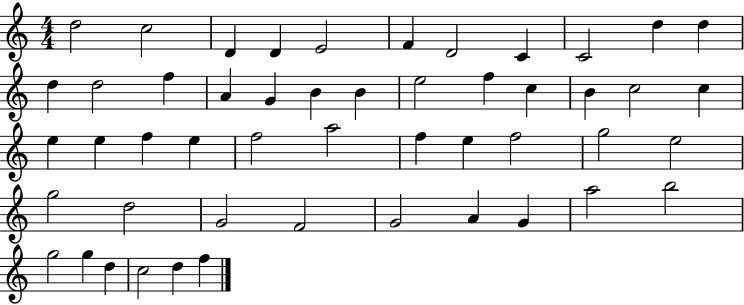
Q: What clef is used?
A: treble